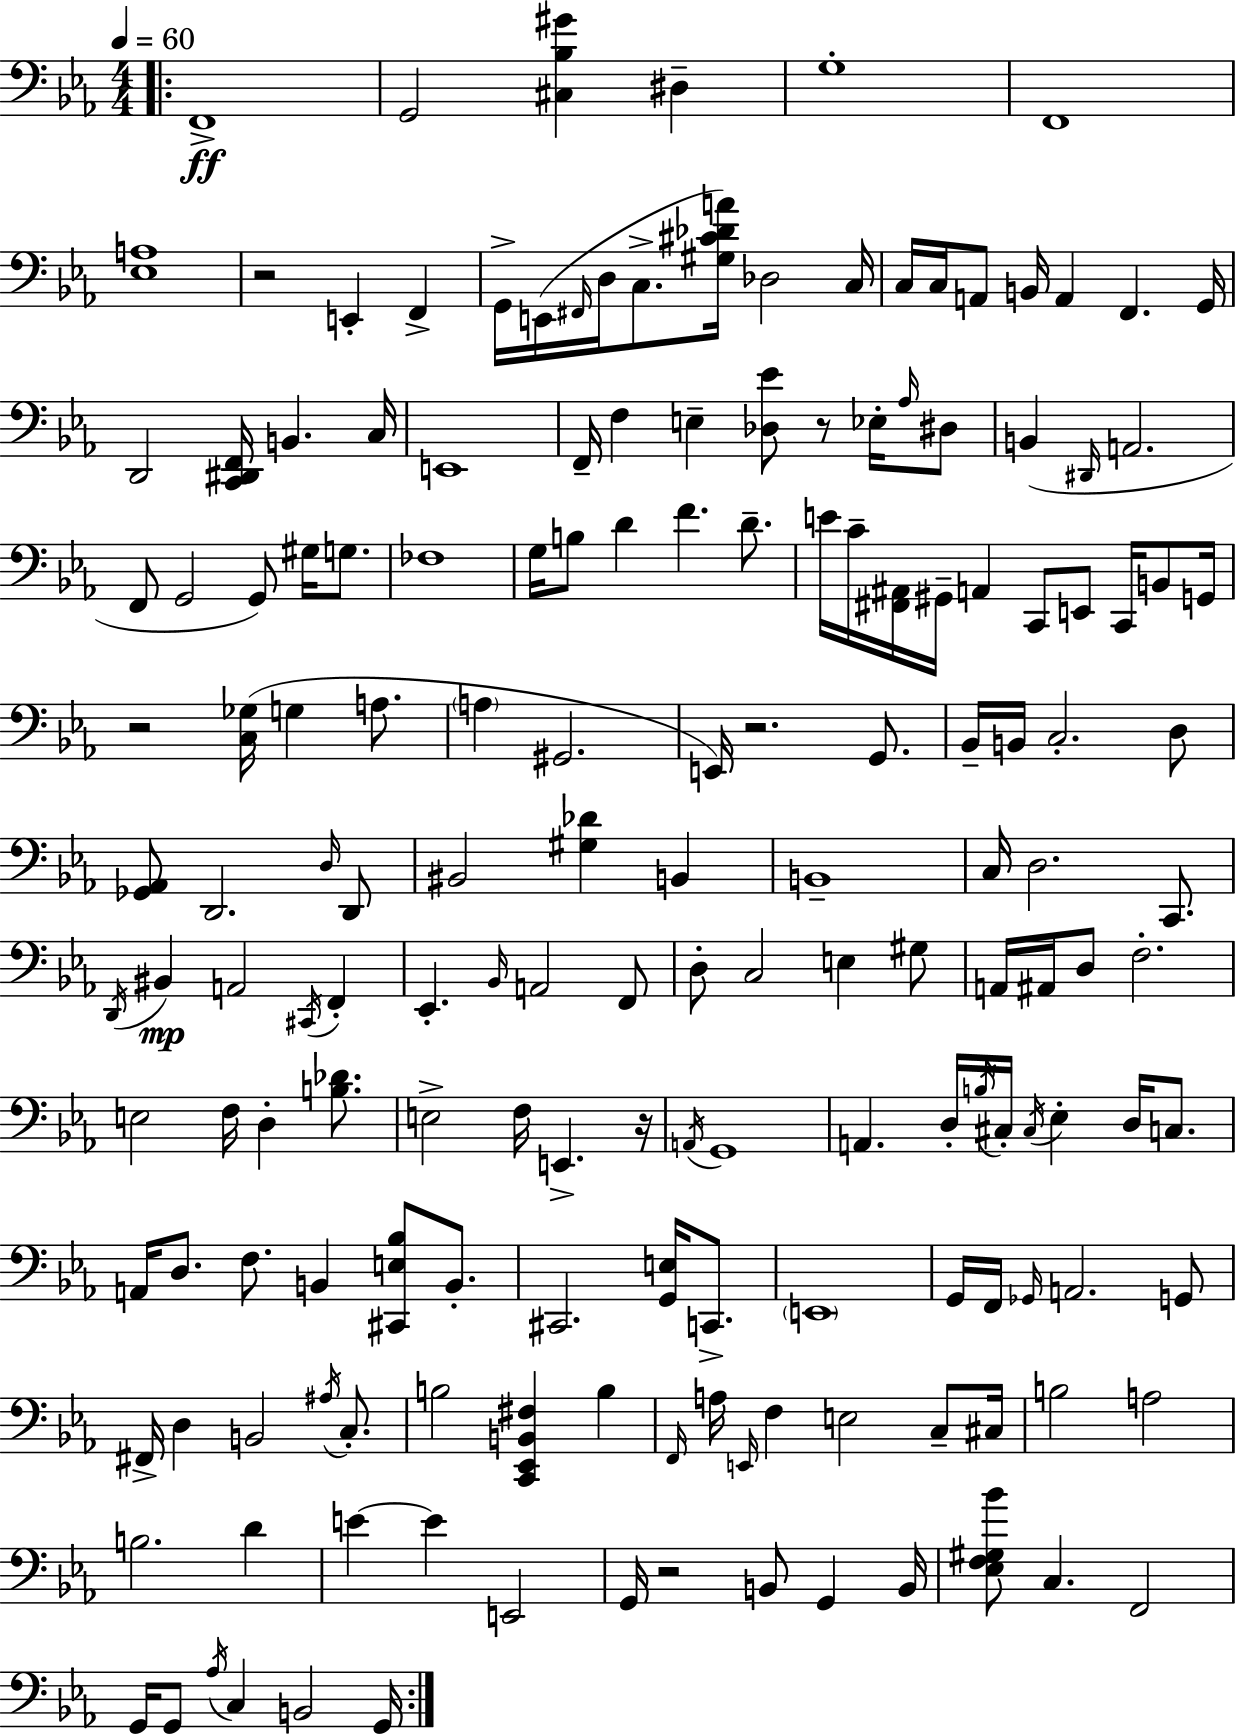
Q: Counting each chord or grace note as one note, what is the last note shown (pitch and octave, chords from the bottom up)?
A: G2